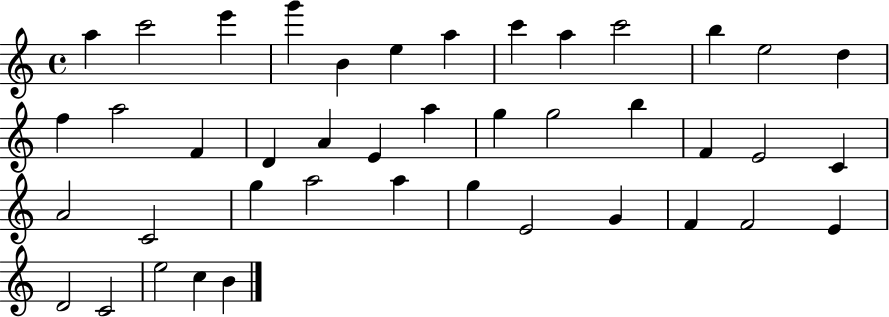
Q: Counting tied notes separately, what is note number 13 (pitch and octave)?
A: D5